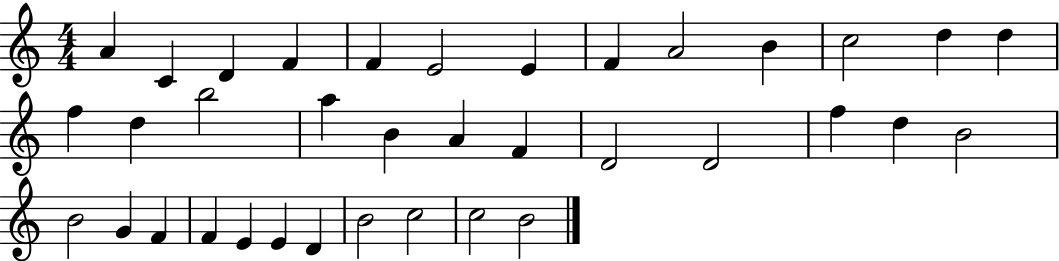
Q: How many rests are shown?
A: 0